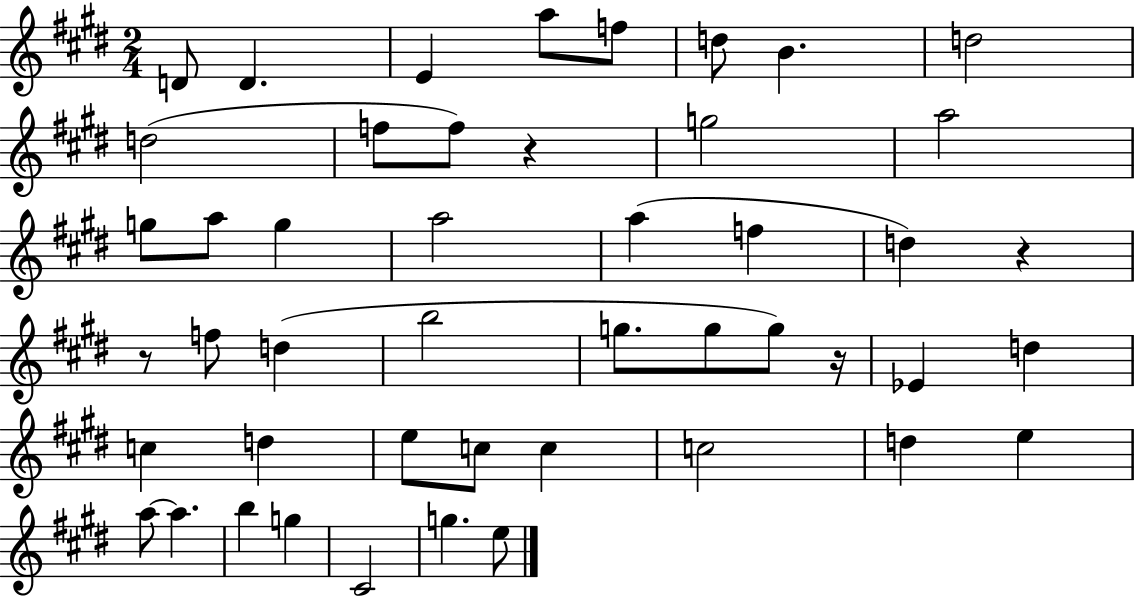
D4/e D4/q. E4/q A5/e F5/e D5/e B4/q. D5/h D5/h F5/e F5/e R/q G5/h A5/h G5/e A5/e G5/q A5/h A5/q F5/q D5/q R/q R/e F5/e D5/q B5/h G5/e. G5/e G5/e R/s Eb4/q D5/q C5/q D5/q E5/e C5/e C5/q C5/h D5/q E5/q A5/e A5/q. B5/q G5/q C#4/h G5/q. E5/e